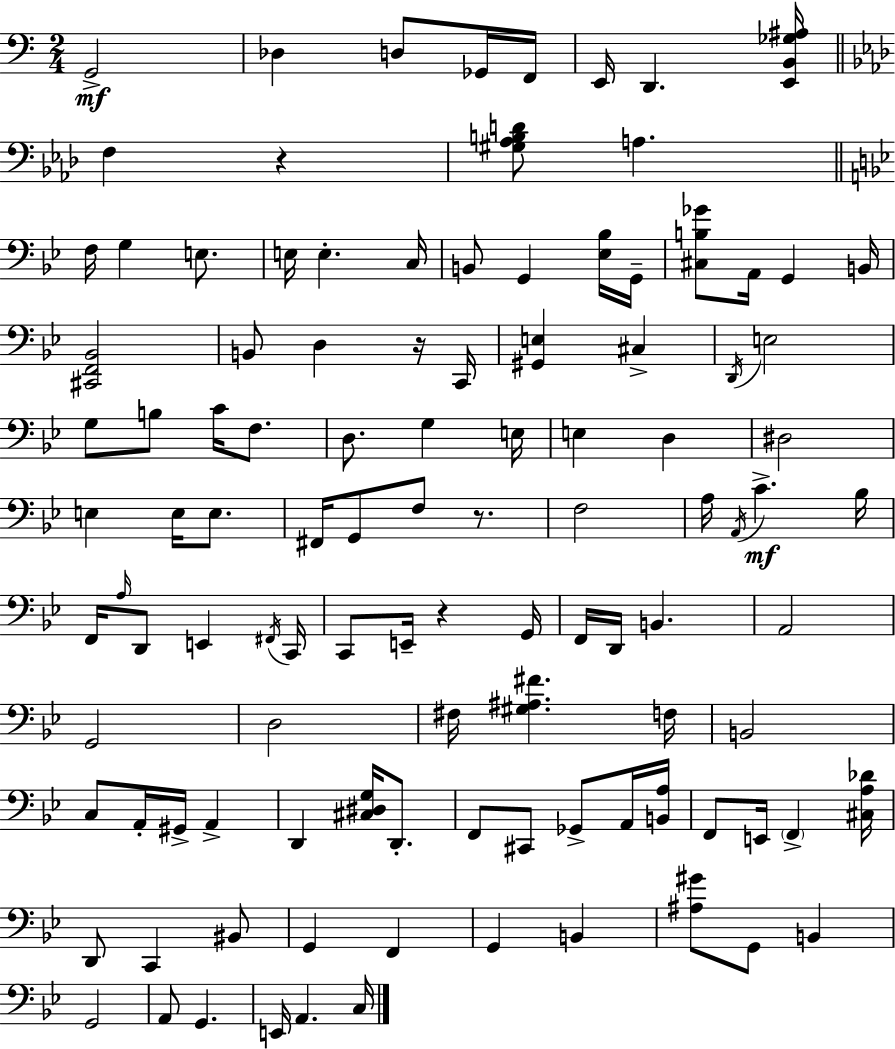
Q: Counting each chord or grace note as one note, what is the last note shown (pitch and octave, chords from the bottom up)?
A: C3